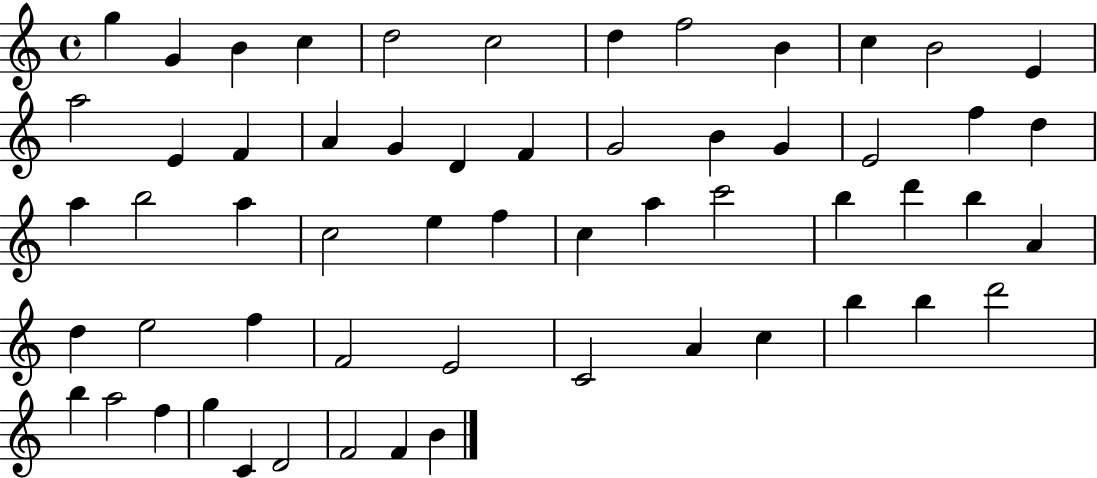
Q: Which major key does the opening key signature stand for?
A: C major